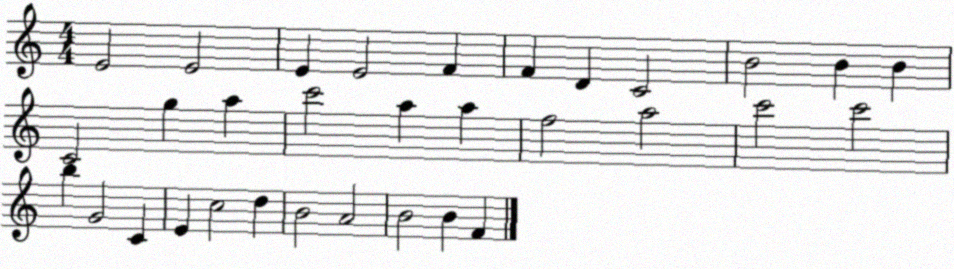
X:1
T:
M:4/4
L:1/8
K:C
E4 E4 | E2 E4 F2 | F2 D2 C4 | B4 B2 B2 |
C4 g2 a2 | c'4 a2 a2 | f4 a4 | c'4 c'4 |
b2 G4 C2 | E2 c4 d2 | B4 A4 | B4 B2 F2 |]